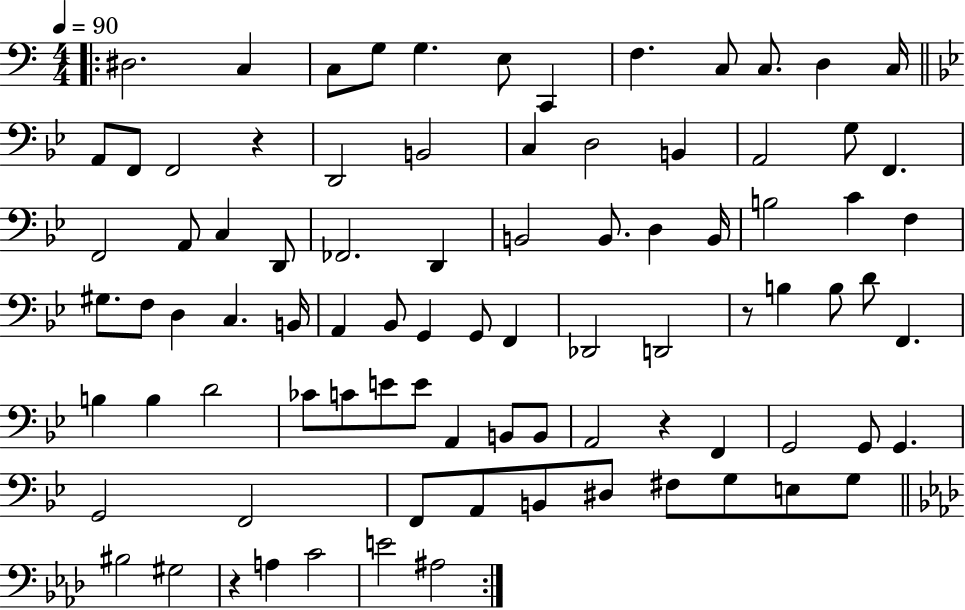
D#3/h. C3/q C3/e G3/e G3/q. E3/e C2/q F3/q. C3/e C3/e. D3/q C3/s A2/e F2/e F2/h R/q D2/h B2/h C3/q D3/h B2/q A2/h G3/e F2/q. F2/h A2/e C3/q D2/e Fb2/h. D2/q B2/h B2/e. D3/q B2/s B3/h C4/q F3/q G#3/e. F3/e D3/q C3/q. B2/s A2/q Bb2/e G2/q G2/e F2/q Db2/h D2/h R/e B3/q B3/e D4/e F2/q. B3/q B3/q D4/h Cb4/e C4/e E4/e E4/e A2/q B2/e B2/e A2/h R/q F2/q G2/h G2/e G2/q. G2/h F2/h F2/e A2/e B2/e D#3/e F#3/e G3/e E3/e G3/e B#3/h G#3/h R/q A3/q C4/h E4/h A#3/h